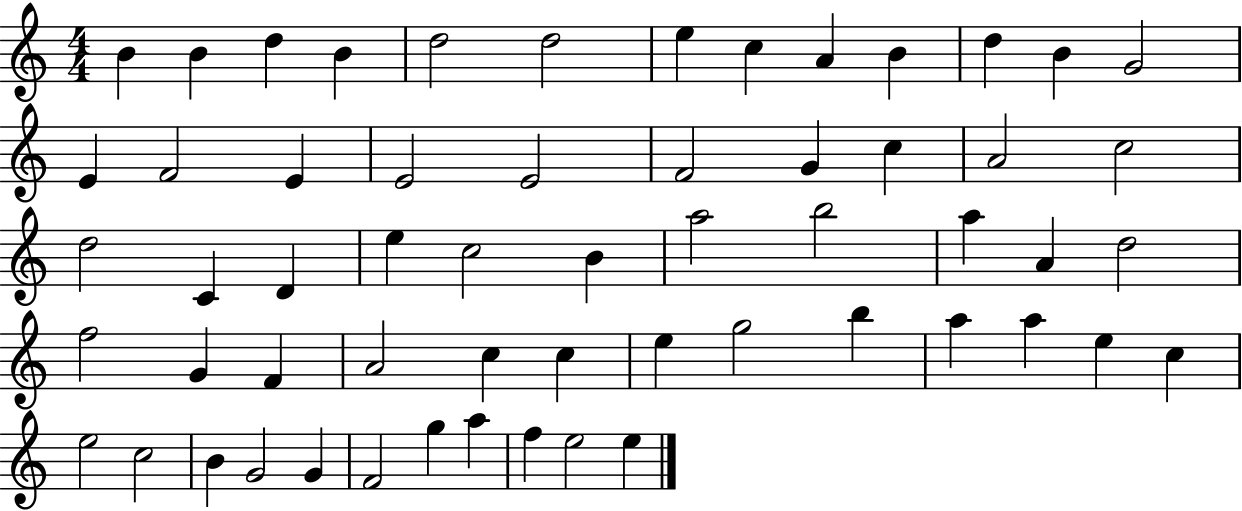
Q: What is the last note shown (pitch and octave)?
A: E5